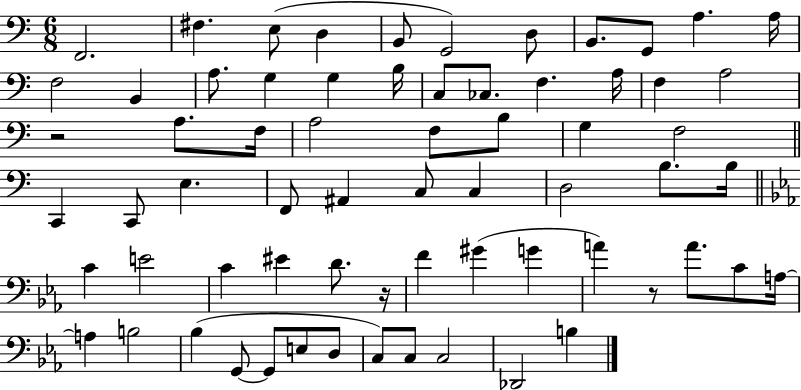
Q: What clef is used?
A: bass